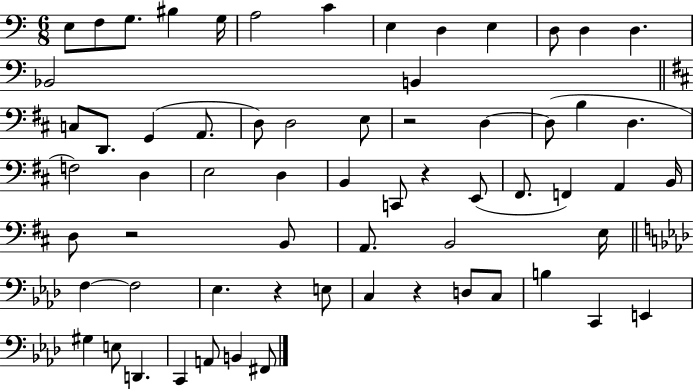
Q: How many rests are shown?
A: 5